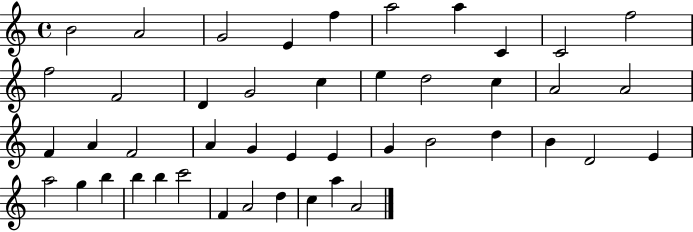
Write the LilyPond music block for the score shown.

{
  \clef treble
  \time 4/4
  \defaultTimeSignature
  \key c \major
  b'2 a'2 | g'2 e'4 f''4 | a''2 a''4 c'4 | c'2 f''2 | \break f''2 f'2 | d'4 g'2 c''4 | e''4 d''2 c''4 | a'2 a'2 | \break f'4 a'4 f'2 | a'4 g'4 e'4 e'4 | g'4 b'2 d''4 | b'4 d'2 e'4 | \break a''2 g''4 b''4 | b''4 b''4 c'''2 | f'4 a'2 d''4 | c''4 a''4 a'2 | \break \bar "|."
}